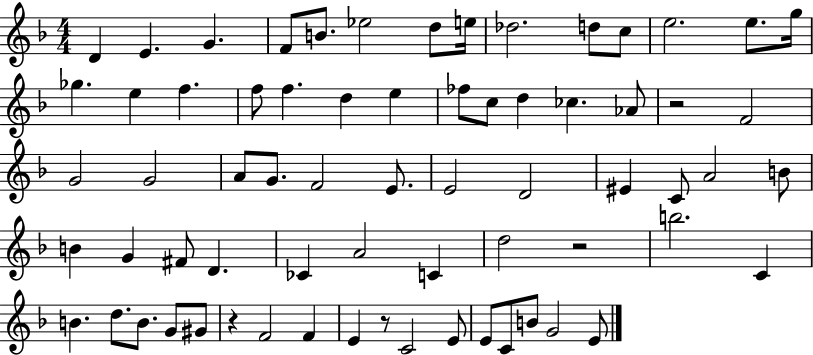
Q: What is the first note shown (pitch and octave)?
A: D4